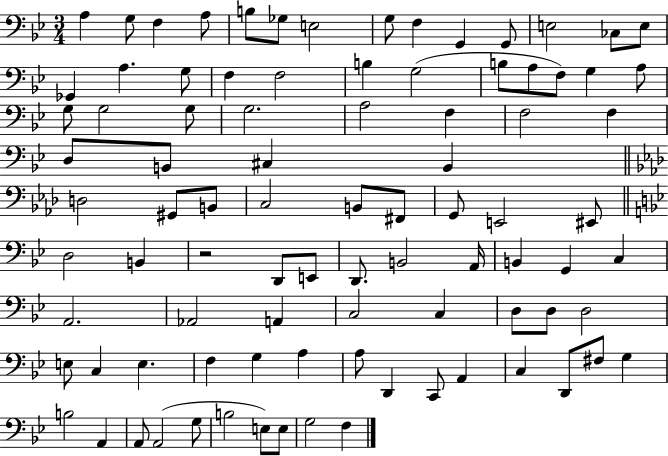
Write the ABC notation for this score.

X:1
T:
M:3/4
L:1/8
K:Bb clef=bass
A,2 G, F,2 A, | =B, _G, =E,4 | G, F,2 G,,2 G,, | =E,4 _C, =E, |
_G,,2 A,3 =G, | F,2 F,4 | =B,2 (G,4 | =B, A, F,) G,2 A, |
G, G,4 G, | G,6 | A,4 F,2 | F,4 F,2 |
D, =B,, ^C,2 =B,,2 ||
K:Ab clef=bass
=D,4 ^G,, =B,, | C,4 =B,, ^F,, | G,, =E,,4 ^E,, ||
K:Gm clef=bass
D,4 =B,,2 | z4 D,, =E,, | D,,3/2 =B,,4 A,,/2 | =B,,2 G,,2 C,2 |
A,,6 | _A,,4 =A,,2 | C,4 C,2 | D, D, D,4 |
=E, C,2 =E,3 | F,2 G,2 A,2 | A, D,,2 C,, A,,2 | C,2 D,, ^F, G,2 |
=B,4 A,,2 | A,, (A,,4 G, | =B,4 =E,) =E, | G,4 F,2 |]